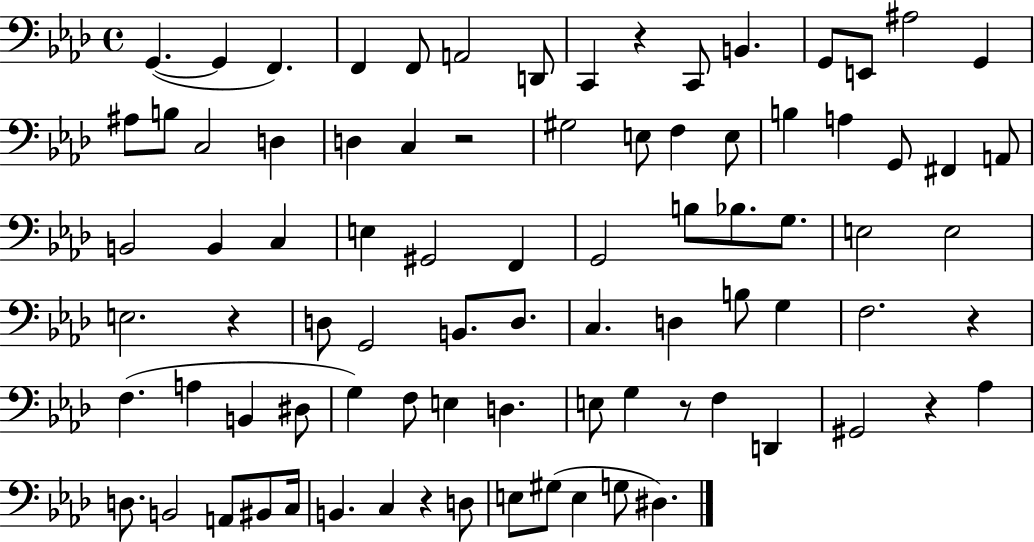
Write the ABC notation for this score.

X:1
T:
M:C
L:1/8
K:Ab clef=bass
(G,,3- G,,2 F,,3) | F,,2 F,, =A,,4 =D,, | C,,2 z2 C,, =B,,3 | G,, =E,, ^A,4 G,,2 |
^A, =B, C,4 =D,2 | =D,2 C,2 z4 | ^G,4 =E, F,2 =E, | =B,2 =A,2 G,, ^F,,2 =A,, |
=B,,4 =B,,2 C,2 | =E,2 ^G,,4 F,,2 | G,,4 =B, _B,3/2 G,3/2 | =E,4 =E,4 |
=E,6 z2 | =D, G,,4 =B,,3/2 =D,3/2 | C,3 =D,2 =B, G,2 | F,6 z2 |
(F,3 =A,2 =B,,2 ^D, | G,2) F, =E,2 =D,3 | =E, G,2 z F,2 =D,,2 | ^G,,4 z2 A,2 |
=D,3/2 =B,,4 =A,, ^B,, C,/2 | =B,,3 C,2 z2 =D, | =E, (^G, =E,2 =G, ^D,3) |]